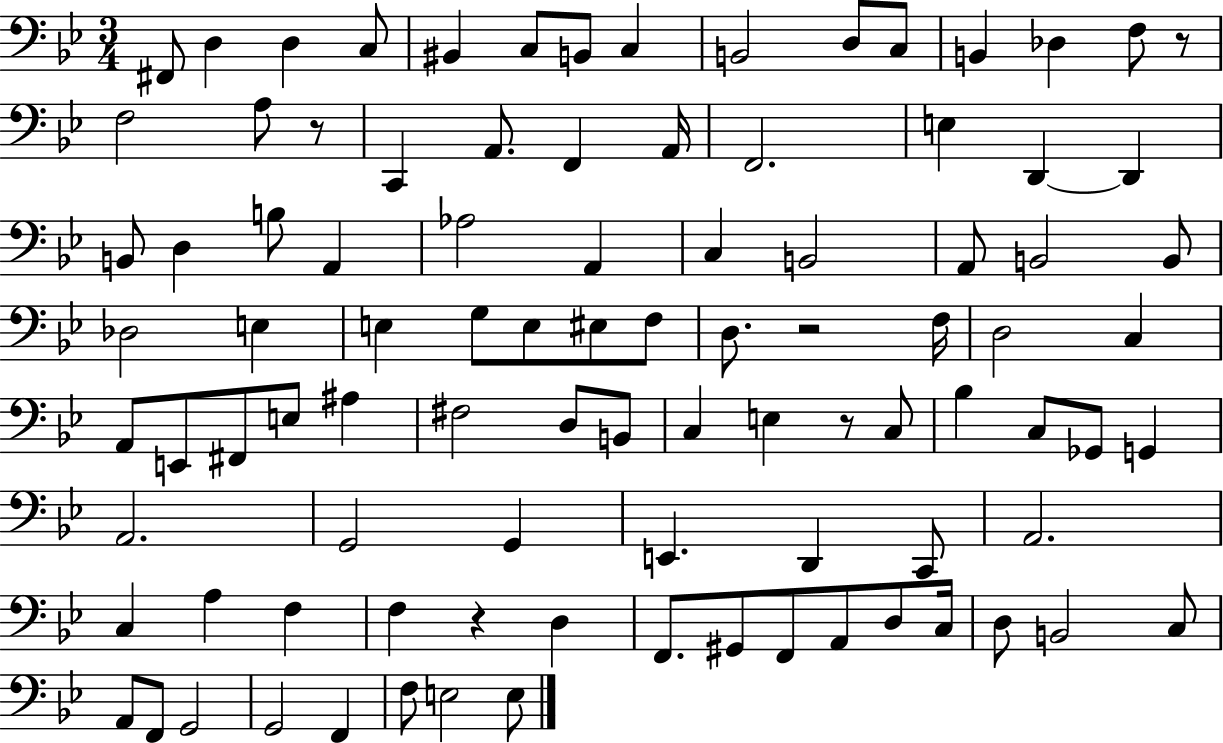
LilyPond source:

{
  \clef bass
  \numericTimeSignature
  \time 3/4
  \key bes \major
  fis,8 d4 d4 c8 | bis,4 c8 b,8 c4 | b,2 d8 c8 | b,4 des4 f8 r8 | \break f2 a8 r8 | c,4 a,8. f,4 a,16 | f,2. | e4 d,4~ d,4 | \break b,8 d4 b8 a,4 | aes2 a,4 | c4 b,2 | a,8 b,2 b,8 | \break des2 e4 | e4 g8 e8 eis8 f8 | d8. r2 f16 | d2 c4 | \break a,8 e,8 fis,8 e8 ais4 | fis2 d8 b,8 | c4 e4 r8 c8 | bes4 c8 ges,8 g,4 | \break a,2. | g,2 g,4 | e,4. d,4 c,8 | a,2. | \break c4 a4 f4 | f4 r4 d4 | f,8. gis,8 f,8 a,8 d8 c16 | d8 b,2 c8 | \break a,8 f,8 g,2 | g,2 f,4 | f8 e2 e8 | \bar "|."
}